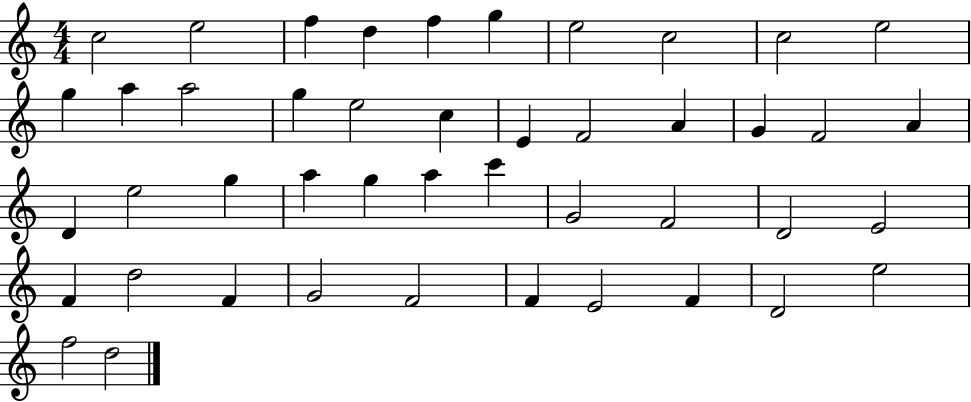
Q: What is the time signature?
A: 4/4